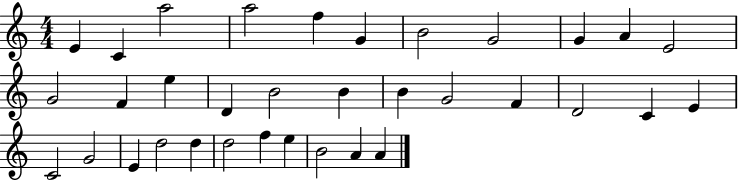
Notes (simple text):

E4/q C4/q A5/h A5/h F5/q G4/q B4/h G4/h G4/q A4/q E4/h G4/h F4/q E5/q D4/q B4/h B4/q B4/q G4/h F4/q D4/h C4/q E4/q C4/h G4/h E4/q D5/h D5/q D5/h F5/q E5/q B4/h A4/q A4/q